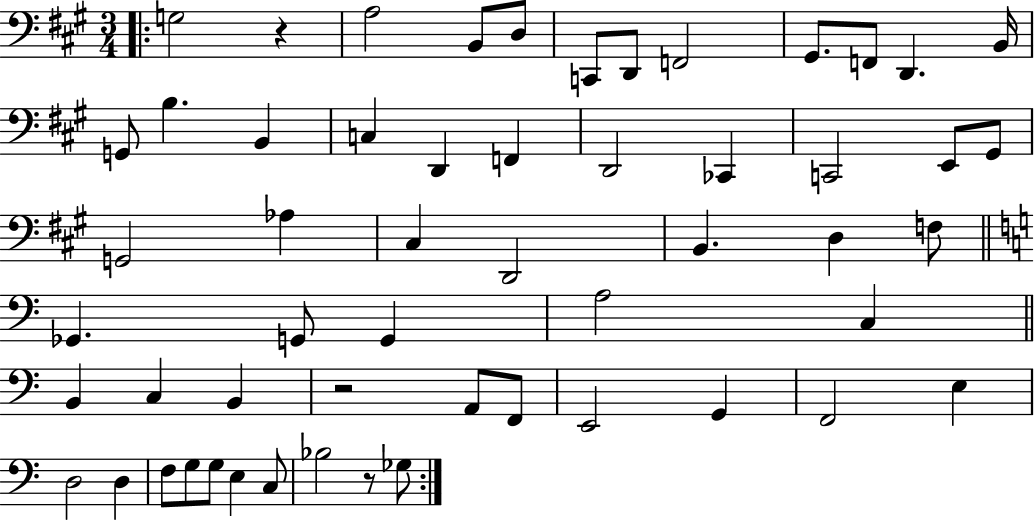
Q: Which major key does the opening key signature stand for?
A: A major